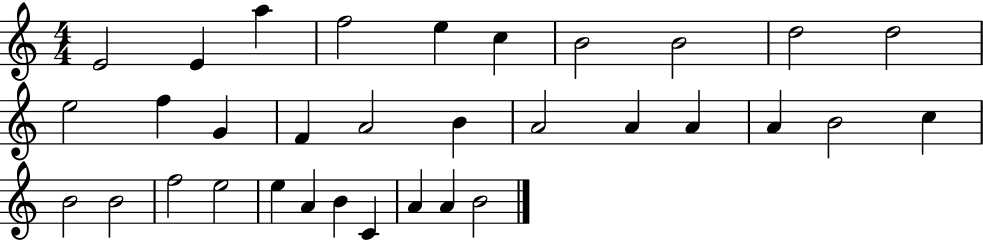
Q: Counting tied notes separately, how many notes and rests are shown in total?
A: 33